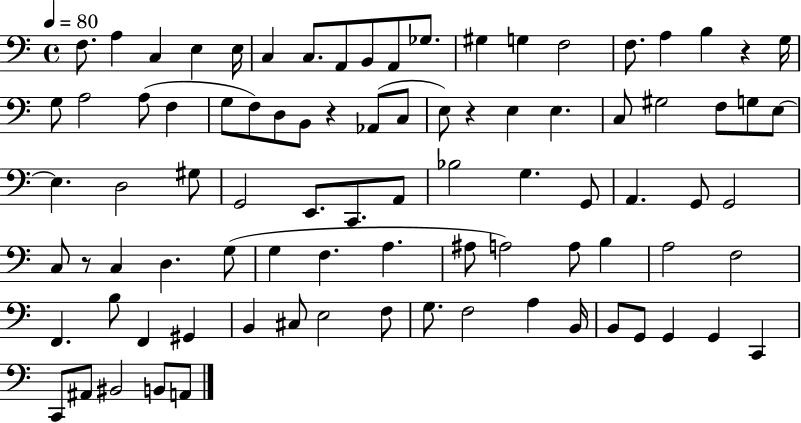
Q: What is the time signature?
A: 4/4